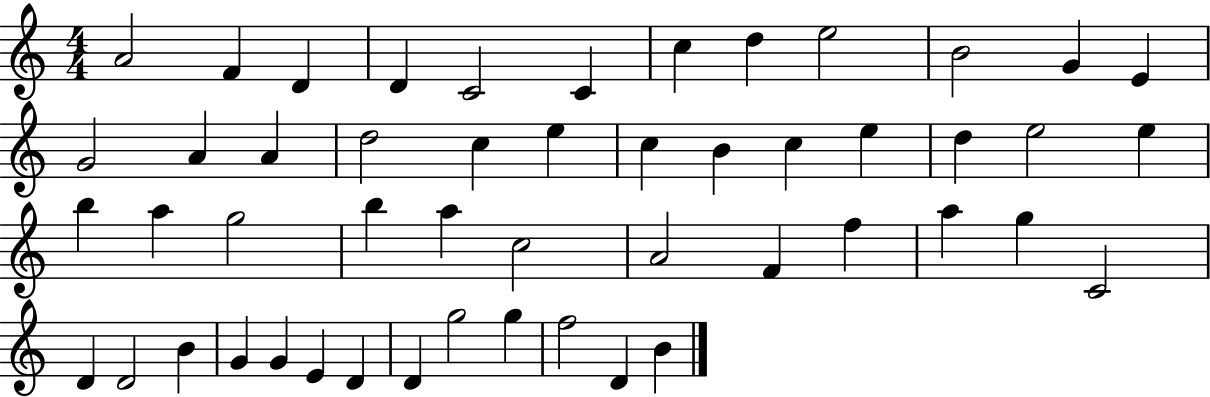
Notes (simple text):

A4/h F4/q D4/q D4/q C4/h C4/q C5/q D5/q E5/h B4/h G4/q E4/q G4/h A4/q A4/q D5/h C5/q E5/q C5/q B4/q C5/q E5/q D5/q E5/h E5/q B5/q A5/q G5/h B5/q A5/q C5/h A4/h F4/q F5/q A5/q G5/q C4/h D4/q D4/h B4/q G4/q G4/q E4/q D4/q D4/q G5/h G5/q F5/h D4/q B4/q